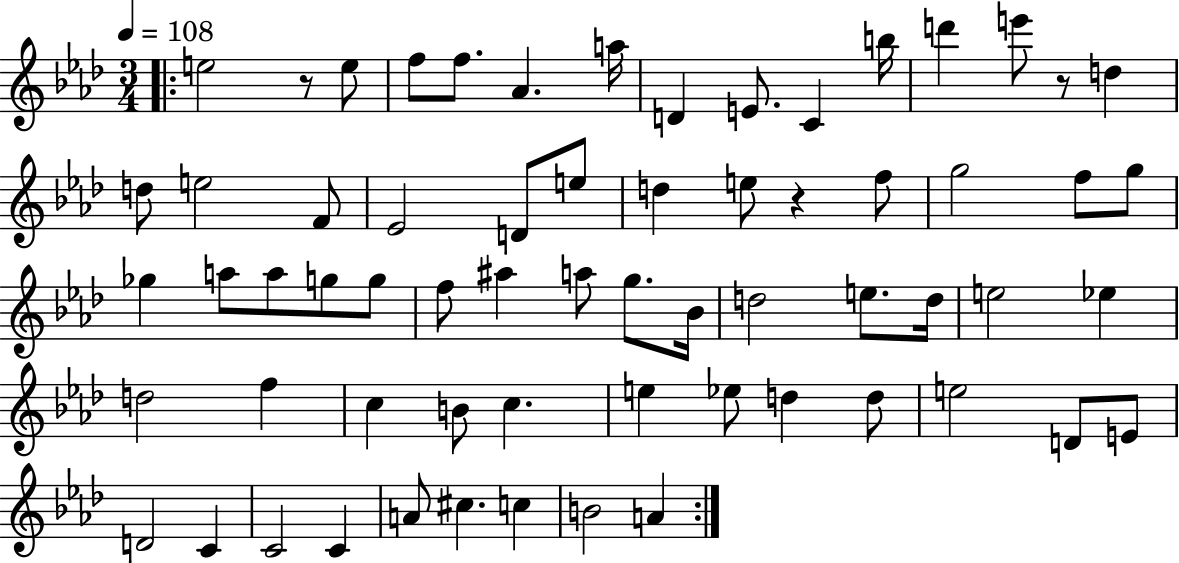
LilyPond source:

{
  \clef treble
  \numericTimeSignature
  \time 3/4
  \key aes \major
  \tempo 4 = 108
  \repeat volta 2 { \bar ".|:" e''2 r8 e''8 | f''8 f''8. aes'4. a''16 | d'4 e'8. c'4 b''16 | d'''4 e'''8 r8 d''4 | \break d''8 e''2 f'8 | ees'2 d'8 e''8 | d''4 e''8 r4 f''8 | g''2 f''8 g''8 | \break ges''4 a''8 a''8 g''8 g''8 | f''8 ais''4 a''8 g''8. bes'16 | d''2 e''8. d''16 | e''2 ees''4 | \break d''2 f''4 | c''4 b'8 c''4. | e''4 ees''8 d''4 d''8 | e''2 d'8 e'8 | \break d'2 c'4 | c'2 c'4 | a'8 cis''4. c''4 | b'2 a'4 | \break }
}